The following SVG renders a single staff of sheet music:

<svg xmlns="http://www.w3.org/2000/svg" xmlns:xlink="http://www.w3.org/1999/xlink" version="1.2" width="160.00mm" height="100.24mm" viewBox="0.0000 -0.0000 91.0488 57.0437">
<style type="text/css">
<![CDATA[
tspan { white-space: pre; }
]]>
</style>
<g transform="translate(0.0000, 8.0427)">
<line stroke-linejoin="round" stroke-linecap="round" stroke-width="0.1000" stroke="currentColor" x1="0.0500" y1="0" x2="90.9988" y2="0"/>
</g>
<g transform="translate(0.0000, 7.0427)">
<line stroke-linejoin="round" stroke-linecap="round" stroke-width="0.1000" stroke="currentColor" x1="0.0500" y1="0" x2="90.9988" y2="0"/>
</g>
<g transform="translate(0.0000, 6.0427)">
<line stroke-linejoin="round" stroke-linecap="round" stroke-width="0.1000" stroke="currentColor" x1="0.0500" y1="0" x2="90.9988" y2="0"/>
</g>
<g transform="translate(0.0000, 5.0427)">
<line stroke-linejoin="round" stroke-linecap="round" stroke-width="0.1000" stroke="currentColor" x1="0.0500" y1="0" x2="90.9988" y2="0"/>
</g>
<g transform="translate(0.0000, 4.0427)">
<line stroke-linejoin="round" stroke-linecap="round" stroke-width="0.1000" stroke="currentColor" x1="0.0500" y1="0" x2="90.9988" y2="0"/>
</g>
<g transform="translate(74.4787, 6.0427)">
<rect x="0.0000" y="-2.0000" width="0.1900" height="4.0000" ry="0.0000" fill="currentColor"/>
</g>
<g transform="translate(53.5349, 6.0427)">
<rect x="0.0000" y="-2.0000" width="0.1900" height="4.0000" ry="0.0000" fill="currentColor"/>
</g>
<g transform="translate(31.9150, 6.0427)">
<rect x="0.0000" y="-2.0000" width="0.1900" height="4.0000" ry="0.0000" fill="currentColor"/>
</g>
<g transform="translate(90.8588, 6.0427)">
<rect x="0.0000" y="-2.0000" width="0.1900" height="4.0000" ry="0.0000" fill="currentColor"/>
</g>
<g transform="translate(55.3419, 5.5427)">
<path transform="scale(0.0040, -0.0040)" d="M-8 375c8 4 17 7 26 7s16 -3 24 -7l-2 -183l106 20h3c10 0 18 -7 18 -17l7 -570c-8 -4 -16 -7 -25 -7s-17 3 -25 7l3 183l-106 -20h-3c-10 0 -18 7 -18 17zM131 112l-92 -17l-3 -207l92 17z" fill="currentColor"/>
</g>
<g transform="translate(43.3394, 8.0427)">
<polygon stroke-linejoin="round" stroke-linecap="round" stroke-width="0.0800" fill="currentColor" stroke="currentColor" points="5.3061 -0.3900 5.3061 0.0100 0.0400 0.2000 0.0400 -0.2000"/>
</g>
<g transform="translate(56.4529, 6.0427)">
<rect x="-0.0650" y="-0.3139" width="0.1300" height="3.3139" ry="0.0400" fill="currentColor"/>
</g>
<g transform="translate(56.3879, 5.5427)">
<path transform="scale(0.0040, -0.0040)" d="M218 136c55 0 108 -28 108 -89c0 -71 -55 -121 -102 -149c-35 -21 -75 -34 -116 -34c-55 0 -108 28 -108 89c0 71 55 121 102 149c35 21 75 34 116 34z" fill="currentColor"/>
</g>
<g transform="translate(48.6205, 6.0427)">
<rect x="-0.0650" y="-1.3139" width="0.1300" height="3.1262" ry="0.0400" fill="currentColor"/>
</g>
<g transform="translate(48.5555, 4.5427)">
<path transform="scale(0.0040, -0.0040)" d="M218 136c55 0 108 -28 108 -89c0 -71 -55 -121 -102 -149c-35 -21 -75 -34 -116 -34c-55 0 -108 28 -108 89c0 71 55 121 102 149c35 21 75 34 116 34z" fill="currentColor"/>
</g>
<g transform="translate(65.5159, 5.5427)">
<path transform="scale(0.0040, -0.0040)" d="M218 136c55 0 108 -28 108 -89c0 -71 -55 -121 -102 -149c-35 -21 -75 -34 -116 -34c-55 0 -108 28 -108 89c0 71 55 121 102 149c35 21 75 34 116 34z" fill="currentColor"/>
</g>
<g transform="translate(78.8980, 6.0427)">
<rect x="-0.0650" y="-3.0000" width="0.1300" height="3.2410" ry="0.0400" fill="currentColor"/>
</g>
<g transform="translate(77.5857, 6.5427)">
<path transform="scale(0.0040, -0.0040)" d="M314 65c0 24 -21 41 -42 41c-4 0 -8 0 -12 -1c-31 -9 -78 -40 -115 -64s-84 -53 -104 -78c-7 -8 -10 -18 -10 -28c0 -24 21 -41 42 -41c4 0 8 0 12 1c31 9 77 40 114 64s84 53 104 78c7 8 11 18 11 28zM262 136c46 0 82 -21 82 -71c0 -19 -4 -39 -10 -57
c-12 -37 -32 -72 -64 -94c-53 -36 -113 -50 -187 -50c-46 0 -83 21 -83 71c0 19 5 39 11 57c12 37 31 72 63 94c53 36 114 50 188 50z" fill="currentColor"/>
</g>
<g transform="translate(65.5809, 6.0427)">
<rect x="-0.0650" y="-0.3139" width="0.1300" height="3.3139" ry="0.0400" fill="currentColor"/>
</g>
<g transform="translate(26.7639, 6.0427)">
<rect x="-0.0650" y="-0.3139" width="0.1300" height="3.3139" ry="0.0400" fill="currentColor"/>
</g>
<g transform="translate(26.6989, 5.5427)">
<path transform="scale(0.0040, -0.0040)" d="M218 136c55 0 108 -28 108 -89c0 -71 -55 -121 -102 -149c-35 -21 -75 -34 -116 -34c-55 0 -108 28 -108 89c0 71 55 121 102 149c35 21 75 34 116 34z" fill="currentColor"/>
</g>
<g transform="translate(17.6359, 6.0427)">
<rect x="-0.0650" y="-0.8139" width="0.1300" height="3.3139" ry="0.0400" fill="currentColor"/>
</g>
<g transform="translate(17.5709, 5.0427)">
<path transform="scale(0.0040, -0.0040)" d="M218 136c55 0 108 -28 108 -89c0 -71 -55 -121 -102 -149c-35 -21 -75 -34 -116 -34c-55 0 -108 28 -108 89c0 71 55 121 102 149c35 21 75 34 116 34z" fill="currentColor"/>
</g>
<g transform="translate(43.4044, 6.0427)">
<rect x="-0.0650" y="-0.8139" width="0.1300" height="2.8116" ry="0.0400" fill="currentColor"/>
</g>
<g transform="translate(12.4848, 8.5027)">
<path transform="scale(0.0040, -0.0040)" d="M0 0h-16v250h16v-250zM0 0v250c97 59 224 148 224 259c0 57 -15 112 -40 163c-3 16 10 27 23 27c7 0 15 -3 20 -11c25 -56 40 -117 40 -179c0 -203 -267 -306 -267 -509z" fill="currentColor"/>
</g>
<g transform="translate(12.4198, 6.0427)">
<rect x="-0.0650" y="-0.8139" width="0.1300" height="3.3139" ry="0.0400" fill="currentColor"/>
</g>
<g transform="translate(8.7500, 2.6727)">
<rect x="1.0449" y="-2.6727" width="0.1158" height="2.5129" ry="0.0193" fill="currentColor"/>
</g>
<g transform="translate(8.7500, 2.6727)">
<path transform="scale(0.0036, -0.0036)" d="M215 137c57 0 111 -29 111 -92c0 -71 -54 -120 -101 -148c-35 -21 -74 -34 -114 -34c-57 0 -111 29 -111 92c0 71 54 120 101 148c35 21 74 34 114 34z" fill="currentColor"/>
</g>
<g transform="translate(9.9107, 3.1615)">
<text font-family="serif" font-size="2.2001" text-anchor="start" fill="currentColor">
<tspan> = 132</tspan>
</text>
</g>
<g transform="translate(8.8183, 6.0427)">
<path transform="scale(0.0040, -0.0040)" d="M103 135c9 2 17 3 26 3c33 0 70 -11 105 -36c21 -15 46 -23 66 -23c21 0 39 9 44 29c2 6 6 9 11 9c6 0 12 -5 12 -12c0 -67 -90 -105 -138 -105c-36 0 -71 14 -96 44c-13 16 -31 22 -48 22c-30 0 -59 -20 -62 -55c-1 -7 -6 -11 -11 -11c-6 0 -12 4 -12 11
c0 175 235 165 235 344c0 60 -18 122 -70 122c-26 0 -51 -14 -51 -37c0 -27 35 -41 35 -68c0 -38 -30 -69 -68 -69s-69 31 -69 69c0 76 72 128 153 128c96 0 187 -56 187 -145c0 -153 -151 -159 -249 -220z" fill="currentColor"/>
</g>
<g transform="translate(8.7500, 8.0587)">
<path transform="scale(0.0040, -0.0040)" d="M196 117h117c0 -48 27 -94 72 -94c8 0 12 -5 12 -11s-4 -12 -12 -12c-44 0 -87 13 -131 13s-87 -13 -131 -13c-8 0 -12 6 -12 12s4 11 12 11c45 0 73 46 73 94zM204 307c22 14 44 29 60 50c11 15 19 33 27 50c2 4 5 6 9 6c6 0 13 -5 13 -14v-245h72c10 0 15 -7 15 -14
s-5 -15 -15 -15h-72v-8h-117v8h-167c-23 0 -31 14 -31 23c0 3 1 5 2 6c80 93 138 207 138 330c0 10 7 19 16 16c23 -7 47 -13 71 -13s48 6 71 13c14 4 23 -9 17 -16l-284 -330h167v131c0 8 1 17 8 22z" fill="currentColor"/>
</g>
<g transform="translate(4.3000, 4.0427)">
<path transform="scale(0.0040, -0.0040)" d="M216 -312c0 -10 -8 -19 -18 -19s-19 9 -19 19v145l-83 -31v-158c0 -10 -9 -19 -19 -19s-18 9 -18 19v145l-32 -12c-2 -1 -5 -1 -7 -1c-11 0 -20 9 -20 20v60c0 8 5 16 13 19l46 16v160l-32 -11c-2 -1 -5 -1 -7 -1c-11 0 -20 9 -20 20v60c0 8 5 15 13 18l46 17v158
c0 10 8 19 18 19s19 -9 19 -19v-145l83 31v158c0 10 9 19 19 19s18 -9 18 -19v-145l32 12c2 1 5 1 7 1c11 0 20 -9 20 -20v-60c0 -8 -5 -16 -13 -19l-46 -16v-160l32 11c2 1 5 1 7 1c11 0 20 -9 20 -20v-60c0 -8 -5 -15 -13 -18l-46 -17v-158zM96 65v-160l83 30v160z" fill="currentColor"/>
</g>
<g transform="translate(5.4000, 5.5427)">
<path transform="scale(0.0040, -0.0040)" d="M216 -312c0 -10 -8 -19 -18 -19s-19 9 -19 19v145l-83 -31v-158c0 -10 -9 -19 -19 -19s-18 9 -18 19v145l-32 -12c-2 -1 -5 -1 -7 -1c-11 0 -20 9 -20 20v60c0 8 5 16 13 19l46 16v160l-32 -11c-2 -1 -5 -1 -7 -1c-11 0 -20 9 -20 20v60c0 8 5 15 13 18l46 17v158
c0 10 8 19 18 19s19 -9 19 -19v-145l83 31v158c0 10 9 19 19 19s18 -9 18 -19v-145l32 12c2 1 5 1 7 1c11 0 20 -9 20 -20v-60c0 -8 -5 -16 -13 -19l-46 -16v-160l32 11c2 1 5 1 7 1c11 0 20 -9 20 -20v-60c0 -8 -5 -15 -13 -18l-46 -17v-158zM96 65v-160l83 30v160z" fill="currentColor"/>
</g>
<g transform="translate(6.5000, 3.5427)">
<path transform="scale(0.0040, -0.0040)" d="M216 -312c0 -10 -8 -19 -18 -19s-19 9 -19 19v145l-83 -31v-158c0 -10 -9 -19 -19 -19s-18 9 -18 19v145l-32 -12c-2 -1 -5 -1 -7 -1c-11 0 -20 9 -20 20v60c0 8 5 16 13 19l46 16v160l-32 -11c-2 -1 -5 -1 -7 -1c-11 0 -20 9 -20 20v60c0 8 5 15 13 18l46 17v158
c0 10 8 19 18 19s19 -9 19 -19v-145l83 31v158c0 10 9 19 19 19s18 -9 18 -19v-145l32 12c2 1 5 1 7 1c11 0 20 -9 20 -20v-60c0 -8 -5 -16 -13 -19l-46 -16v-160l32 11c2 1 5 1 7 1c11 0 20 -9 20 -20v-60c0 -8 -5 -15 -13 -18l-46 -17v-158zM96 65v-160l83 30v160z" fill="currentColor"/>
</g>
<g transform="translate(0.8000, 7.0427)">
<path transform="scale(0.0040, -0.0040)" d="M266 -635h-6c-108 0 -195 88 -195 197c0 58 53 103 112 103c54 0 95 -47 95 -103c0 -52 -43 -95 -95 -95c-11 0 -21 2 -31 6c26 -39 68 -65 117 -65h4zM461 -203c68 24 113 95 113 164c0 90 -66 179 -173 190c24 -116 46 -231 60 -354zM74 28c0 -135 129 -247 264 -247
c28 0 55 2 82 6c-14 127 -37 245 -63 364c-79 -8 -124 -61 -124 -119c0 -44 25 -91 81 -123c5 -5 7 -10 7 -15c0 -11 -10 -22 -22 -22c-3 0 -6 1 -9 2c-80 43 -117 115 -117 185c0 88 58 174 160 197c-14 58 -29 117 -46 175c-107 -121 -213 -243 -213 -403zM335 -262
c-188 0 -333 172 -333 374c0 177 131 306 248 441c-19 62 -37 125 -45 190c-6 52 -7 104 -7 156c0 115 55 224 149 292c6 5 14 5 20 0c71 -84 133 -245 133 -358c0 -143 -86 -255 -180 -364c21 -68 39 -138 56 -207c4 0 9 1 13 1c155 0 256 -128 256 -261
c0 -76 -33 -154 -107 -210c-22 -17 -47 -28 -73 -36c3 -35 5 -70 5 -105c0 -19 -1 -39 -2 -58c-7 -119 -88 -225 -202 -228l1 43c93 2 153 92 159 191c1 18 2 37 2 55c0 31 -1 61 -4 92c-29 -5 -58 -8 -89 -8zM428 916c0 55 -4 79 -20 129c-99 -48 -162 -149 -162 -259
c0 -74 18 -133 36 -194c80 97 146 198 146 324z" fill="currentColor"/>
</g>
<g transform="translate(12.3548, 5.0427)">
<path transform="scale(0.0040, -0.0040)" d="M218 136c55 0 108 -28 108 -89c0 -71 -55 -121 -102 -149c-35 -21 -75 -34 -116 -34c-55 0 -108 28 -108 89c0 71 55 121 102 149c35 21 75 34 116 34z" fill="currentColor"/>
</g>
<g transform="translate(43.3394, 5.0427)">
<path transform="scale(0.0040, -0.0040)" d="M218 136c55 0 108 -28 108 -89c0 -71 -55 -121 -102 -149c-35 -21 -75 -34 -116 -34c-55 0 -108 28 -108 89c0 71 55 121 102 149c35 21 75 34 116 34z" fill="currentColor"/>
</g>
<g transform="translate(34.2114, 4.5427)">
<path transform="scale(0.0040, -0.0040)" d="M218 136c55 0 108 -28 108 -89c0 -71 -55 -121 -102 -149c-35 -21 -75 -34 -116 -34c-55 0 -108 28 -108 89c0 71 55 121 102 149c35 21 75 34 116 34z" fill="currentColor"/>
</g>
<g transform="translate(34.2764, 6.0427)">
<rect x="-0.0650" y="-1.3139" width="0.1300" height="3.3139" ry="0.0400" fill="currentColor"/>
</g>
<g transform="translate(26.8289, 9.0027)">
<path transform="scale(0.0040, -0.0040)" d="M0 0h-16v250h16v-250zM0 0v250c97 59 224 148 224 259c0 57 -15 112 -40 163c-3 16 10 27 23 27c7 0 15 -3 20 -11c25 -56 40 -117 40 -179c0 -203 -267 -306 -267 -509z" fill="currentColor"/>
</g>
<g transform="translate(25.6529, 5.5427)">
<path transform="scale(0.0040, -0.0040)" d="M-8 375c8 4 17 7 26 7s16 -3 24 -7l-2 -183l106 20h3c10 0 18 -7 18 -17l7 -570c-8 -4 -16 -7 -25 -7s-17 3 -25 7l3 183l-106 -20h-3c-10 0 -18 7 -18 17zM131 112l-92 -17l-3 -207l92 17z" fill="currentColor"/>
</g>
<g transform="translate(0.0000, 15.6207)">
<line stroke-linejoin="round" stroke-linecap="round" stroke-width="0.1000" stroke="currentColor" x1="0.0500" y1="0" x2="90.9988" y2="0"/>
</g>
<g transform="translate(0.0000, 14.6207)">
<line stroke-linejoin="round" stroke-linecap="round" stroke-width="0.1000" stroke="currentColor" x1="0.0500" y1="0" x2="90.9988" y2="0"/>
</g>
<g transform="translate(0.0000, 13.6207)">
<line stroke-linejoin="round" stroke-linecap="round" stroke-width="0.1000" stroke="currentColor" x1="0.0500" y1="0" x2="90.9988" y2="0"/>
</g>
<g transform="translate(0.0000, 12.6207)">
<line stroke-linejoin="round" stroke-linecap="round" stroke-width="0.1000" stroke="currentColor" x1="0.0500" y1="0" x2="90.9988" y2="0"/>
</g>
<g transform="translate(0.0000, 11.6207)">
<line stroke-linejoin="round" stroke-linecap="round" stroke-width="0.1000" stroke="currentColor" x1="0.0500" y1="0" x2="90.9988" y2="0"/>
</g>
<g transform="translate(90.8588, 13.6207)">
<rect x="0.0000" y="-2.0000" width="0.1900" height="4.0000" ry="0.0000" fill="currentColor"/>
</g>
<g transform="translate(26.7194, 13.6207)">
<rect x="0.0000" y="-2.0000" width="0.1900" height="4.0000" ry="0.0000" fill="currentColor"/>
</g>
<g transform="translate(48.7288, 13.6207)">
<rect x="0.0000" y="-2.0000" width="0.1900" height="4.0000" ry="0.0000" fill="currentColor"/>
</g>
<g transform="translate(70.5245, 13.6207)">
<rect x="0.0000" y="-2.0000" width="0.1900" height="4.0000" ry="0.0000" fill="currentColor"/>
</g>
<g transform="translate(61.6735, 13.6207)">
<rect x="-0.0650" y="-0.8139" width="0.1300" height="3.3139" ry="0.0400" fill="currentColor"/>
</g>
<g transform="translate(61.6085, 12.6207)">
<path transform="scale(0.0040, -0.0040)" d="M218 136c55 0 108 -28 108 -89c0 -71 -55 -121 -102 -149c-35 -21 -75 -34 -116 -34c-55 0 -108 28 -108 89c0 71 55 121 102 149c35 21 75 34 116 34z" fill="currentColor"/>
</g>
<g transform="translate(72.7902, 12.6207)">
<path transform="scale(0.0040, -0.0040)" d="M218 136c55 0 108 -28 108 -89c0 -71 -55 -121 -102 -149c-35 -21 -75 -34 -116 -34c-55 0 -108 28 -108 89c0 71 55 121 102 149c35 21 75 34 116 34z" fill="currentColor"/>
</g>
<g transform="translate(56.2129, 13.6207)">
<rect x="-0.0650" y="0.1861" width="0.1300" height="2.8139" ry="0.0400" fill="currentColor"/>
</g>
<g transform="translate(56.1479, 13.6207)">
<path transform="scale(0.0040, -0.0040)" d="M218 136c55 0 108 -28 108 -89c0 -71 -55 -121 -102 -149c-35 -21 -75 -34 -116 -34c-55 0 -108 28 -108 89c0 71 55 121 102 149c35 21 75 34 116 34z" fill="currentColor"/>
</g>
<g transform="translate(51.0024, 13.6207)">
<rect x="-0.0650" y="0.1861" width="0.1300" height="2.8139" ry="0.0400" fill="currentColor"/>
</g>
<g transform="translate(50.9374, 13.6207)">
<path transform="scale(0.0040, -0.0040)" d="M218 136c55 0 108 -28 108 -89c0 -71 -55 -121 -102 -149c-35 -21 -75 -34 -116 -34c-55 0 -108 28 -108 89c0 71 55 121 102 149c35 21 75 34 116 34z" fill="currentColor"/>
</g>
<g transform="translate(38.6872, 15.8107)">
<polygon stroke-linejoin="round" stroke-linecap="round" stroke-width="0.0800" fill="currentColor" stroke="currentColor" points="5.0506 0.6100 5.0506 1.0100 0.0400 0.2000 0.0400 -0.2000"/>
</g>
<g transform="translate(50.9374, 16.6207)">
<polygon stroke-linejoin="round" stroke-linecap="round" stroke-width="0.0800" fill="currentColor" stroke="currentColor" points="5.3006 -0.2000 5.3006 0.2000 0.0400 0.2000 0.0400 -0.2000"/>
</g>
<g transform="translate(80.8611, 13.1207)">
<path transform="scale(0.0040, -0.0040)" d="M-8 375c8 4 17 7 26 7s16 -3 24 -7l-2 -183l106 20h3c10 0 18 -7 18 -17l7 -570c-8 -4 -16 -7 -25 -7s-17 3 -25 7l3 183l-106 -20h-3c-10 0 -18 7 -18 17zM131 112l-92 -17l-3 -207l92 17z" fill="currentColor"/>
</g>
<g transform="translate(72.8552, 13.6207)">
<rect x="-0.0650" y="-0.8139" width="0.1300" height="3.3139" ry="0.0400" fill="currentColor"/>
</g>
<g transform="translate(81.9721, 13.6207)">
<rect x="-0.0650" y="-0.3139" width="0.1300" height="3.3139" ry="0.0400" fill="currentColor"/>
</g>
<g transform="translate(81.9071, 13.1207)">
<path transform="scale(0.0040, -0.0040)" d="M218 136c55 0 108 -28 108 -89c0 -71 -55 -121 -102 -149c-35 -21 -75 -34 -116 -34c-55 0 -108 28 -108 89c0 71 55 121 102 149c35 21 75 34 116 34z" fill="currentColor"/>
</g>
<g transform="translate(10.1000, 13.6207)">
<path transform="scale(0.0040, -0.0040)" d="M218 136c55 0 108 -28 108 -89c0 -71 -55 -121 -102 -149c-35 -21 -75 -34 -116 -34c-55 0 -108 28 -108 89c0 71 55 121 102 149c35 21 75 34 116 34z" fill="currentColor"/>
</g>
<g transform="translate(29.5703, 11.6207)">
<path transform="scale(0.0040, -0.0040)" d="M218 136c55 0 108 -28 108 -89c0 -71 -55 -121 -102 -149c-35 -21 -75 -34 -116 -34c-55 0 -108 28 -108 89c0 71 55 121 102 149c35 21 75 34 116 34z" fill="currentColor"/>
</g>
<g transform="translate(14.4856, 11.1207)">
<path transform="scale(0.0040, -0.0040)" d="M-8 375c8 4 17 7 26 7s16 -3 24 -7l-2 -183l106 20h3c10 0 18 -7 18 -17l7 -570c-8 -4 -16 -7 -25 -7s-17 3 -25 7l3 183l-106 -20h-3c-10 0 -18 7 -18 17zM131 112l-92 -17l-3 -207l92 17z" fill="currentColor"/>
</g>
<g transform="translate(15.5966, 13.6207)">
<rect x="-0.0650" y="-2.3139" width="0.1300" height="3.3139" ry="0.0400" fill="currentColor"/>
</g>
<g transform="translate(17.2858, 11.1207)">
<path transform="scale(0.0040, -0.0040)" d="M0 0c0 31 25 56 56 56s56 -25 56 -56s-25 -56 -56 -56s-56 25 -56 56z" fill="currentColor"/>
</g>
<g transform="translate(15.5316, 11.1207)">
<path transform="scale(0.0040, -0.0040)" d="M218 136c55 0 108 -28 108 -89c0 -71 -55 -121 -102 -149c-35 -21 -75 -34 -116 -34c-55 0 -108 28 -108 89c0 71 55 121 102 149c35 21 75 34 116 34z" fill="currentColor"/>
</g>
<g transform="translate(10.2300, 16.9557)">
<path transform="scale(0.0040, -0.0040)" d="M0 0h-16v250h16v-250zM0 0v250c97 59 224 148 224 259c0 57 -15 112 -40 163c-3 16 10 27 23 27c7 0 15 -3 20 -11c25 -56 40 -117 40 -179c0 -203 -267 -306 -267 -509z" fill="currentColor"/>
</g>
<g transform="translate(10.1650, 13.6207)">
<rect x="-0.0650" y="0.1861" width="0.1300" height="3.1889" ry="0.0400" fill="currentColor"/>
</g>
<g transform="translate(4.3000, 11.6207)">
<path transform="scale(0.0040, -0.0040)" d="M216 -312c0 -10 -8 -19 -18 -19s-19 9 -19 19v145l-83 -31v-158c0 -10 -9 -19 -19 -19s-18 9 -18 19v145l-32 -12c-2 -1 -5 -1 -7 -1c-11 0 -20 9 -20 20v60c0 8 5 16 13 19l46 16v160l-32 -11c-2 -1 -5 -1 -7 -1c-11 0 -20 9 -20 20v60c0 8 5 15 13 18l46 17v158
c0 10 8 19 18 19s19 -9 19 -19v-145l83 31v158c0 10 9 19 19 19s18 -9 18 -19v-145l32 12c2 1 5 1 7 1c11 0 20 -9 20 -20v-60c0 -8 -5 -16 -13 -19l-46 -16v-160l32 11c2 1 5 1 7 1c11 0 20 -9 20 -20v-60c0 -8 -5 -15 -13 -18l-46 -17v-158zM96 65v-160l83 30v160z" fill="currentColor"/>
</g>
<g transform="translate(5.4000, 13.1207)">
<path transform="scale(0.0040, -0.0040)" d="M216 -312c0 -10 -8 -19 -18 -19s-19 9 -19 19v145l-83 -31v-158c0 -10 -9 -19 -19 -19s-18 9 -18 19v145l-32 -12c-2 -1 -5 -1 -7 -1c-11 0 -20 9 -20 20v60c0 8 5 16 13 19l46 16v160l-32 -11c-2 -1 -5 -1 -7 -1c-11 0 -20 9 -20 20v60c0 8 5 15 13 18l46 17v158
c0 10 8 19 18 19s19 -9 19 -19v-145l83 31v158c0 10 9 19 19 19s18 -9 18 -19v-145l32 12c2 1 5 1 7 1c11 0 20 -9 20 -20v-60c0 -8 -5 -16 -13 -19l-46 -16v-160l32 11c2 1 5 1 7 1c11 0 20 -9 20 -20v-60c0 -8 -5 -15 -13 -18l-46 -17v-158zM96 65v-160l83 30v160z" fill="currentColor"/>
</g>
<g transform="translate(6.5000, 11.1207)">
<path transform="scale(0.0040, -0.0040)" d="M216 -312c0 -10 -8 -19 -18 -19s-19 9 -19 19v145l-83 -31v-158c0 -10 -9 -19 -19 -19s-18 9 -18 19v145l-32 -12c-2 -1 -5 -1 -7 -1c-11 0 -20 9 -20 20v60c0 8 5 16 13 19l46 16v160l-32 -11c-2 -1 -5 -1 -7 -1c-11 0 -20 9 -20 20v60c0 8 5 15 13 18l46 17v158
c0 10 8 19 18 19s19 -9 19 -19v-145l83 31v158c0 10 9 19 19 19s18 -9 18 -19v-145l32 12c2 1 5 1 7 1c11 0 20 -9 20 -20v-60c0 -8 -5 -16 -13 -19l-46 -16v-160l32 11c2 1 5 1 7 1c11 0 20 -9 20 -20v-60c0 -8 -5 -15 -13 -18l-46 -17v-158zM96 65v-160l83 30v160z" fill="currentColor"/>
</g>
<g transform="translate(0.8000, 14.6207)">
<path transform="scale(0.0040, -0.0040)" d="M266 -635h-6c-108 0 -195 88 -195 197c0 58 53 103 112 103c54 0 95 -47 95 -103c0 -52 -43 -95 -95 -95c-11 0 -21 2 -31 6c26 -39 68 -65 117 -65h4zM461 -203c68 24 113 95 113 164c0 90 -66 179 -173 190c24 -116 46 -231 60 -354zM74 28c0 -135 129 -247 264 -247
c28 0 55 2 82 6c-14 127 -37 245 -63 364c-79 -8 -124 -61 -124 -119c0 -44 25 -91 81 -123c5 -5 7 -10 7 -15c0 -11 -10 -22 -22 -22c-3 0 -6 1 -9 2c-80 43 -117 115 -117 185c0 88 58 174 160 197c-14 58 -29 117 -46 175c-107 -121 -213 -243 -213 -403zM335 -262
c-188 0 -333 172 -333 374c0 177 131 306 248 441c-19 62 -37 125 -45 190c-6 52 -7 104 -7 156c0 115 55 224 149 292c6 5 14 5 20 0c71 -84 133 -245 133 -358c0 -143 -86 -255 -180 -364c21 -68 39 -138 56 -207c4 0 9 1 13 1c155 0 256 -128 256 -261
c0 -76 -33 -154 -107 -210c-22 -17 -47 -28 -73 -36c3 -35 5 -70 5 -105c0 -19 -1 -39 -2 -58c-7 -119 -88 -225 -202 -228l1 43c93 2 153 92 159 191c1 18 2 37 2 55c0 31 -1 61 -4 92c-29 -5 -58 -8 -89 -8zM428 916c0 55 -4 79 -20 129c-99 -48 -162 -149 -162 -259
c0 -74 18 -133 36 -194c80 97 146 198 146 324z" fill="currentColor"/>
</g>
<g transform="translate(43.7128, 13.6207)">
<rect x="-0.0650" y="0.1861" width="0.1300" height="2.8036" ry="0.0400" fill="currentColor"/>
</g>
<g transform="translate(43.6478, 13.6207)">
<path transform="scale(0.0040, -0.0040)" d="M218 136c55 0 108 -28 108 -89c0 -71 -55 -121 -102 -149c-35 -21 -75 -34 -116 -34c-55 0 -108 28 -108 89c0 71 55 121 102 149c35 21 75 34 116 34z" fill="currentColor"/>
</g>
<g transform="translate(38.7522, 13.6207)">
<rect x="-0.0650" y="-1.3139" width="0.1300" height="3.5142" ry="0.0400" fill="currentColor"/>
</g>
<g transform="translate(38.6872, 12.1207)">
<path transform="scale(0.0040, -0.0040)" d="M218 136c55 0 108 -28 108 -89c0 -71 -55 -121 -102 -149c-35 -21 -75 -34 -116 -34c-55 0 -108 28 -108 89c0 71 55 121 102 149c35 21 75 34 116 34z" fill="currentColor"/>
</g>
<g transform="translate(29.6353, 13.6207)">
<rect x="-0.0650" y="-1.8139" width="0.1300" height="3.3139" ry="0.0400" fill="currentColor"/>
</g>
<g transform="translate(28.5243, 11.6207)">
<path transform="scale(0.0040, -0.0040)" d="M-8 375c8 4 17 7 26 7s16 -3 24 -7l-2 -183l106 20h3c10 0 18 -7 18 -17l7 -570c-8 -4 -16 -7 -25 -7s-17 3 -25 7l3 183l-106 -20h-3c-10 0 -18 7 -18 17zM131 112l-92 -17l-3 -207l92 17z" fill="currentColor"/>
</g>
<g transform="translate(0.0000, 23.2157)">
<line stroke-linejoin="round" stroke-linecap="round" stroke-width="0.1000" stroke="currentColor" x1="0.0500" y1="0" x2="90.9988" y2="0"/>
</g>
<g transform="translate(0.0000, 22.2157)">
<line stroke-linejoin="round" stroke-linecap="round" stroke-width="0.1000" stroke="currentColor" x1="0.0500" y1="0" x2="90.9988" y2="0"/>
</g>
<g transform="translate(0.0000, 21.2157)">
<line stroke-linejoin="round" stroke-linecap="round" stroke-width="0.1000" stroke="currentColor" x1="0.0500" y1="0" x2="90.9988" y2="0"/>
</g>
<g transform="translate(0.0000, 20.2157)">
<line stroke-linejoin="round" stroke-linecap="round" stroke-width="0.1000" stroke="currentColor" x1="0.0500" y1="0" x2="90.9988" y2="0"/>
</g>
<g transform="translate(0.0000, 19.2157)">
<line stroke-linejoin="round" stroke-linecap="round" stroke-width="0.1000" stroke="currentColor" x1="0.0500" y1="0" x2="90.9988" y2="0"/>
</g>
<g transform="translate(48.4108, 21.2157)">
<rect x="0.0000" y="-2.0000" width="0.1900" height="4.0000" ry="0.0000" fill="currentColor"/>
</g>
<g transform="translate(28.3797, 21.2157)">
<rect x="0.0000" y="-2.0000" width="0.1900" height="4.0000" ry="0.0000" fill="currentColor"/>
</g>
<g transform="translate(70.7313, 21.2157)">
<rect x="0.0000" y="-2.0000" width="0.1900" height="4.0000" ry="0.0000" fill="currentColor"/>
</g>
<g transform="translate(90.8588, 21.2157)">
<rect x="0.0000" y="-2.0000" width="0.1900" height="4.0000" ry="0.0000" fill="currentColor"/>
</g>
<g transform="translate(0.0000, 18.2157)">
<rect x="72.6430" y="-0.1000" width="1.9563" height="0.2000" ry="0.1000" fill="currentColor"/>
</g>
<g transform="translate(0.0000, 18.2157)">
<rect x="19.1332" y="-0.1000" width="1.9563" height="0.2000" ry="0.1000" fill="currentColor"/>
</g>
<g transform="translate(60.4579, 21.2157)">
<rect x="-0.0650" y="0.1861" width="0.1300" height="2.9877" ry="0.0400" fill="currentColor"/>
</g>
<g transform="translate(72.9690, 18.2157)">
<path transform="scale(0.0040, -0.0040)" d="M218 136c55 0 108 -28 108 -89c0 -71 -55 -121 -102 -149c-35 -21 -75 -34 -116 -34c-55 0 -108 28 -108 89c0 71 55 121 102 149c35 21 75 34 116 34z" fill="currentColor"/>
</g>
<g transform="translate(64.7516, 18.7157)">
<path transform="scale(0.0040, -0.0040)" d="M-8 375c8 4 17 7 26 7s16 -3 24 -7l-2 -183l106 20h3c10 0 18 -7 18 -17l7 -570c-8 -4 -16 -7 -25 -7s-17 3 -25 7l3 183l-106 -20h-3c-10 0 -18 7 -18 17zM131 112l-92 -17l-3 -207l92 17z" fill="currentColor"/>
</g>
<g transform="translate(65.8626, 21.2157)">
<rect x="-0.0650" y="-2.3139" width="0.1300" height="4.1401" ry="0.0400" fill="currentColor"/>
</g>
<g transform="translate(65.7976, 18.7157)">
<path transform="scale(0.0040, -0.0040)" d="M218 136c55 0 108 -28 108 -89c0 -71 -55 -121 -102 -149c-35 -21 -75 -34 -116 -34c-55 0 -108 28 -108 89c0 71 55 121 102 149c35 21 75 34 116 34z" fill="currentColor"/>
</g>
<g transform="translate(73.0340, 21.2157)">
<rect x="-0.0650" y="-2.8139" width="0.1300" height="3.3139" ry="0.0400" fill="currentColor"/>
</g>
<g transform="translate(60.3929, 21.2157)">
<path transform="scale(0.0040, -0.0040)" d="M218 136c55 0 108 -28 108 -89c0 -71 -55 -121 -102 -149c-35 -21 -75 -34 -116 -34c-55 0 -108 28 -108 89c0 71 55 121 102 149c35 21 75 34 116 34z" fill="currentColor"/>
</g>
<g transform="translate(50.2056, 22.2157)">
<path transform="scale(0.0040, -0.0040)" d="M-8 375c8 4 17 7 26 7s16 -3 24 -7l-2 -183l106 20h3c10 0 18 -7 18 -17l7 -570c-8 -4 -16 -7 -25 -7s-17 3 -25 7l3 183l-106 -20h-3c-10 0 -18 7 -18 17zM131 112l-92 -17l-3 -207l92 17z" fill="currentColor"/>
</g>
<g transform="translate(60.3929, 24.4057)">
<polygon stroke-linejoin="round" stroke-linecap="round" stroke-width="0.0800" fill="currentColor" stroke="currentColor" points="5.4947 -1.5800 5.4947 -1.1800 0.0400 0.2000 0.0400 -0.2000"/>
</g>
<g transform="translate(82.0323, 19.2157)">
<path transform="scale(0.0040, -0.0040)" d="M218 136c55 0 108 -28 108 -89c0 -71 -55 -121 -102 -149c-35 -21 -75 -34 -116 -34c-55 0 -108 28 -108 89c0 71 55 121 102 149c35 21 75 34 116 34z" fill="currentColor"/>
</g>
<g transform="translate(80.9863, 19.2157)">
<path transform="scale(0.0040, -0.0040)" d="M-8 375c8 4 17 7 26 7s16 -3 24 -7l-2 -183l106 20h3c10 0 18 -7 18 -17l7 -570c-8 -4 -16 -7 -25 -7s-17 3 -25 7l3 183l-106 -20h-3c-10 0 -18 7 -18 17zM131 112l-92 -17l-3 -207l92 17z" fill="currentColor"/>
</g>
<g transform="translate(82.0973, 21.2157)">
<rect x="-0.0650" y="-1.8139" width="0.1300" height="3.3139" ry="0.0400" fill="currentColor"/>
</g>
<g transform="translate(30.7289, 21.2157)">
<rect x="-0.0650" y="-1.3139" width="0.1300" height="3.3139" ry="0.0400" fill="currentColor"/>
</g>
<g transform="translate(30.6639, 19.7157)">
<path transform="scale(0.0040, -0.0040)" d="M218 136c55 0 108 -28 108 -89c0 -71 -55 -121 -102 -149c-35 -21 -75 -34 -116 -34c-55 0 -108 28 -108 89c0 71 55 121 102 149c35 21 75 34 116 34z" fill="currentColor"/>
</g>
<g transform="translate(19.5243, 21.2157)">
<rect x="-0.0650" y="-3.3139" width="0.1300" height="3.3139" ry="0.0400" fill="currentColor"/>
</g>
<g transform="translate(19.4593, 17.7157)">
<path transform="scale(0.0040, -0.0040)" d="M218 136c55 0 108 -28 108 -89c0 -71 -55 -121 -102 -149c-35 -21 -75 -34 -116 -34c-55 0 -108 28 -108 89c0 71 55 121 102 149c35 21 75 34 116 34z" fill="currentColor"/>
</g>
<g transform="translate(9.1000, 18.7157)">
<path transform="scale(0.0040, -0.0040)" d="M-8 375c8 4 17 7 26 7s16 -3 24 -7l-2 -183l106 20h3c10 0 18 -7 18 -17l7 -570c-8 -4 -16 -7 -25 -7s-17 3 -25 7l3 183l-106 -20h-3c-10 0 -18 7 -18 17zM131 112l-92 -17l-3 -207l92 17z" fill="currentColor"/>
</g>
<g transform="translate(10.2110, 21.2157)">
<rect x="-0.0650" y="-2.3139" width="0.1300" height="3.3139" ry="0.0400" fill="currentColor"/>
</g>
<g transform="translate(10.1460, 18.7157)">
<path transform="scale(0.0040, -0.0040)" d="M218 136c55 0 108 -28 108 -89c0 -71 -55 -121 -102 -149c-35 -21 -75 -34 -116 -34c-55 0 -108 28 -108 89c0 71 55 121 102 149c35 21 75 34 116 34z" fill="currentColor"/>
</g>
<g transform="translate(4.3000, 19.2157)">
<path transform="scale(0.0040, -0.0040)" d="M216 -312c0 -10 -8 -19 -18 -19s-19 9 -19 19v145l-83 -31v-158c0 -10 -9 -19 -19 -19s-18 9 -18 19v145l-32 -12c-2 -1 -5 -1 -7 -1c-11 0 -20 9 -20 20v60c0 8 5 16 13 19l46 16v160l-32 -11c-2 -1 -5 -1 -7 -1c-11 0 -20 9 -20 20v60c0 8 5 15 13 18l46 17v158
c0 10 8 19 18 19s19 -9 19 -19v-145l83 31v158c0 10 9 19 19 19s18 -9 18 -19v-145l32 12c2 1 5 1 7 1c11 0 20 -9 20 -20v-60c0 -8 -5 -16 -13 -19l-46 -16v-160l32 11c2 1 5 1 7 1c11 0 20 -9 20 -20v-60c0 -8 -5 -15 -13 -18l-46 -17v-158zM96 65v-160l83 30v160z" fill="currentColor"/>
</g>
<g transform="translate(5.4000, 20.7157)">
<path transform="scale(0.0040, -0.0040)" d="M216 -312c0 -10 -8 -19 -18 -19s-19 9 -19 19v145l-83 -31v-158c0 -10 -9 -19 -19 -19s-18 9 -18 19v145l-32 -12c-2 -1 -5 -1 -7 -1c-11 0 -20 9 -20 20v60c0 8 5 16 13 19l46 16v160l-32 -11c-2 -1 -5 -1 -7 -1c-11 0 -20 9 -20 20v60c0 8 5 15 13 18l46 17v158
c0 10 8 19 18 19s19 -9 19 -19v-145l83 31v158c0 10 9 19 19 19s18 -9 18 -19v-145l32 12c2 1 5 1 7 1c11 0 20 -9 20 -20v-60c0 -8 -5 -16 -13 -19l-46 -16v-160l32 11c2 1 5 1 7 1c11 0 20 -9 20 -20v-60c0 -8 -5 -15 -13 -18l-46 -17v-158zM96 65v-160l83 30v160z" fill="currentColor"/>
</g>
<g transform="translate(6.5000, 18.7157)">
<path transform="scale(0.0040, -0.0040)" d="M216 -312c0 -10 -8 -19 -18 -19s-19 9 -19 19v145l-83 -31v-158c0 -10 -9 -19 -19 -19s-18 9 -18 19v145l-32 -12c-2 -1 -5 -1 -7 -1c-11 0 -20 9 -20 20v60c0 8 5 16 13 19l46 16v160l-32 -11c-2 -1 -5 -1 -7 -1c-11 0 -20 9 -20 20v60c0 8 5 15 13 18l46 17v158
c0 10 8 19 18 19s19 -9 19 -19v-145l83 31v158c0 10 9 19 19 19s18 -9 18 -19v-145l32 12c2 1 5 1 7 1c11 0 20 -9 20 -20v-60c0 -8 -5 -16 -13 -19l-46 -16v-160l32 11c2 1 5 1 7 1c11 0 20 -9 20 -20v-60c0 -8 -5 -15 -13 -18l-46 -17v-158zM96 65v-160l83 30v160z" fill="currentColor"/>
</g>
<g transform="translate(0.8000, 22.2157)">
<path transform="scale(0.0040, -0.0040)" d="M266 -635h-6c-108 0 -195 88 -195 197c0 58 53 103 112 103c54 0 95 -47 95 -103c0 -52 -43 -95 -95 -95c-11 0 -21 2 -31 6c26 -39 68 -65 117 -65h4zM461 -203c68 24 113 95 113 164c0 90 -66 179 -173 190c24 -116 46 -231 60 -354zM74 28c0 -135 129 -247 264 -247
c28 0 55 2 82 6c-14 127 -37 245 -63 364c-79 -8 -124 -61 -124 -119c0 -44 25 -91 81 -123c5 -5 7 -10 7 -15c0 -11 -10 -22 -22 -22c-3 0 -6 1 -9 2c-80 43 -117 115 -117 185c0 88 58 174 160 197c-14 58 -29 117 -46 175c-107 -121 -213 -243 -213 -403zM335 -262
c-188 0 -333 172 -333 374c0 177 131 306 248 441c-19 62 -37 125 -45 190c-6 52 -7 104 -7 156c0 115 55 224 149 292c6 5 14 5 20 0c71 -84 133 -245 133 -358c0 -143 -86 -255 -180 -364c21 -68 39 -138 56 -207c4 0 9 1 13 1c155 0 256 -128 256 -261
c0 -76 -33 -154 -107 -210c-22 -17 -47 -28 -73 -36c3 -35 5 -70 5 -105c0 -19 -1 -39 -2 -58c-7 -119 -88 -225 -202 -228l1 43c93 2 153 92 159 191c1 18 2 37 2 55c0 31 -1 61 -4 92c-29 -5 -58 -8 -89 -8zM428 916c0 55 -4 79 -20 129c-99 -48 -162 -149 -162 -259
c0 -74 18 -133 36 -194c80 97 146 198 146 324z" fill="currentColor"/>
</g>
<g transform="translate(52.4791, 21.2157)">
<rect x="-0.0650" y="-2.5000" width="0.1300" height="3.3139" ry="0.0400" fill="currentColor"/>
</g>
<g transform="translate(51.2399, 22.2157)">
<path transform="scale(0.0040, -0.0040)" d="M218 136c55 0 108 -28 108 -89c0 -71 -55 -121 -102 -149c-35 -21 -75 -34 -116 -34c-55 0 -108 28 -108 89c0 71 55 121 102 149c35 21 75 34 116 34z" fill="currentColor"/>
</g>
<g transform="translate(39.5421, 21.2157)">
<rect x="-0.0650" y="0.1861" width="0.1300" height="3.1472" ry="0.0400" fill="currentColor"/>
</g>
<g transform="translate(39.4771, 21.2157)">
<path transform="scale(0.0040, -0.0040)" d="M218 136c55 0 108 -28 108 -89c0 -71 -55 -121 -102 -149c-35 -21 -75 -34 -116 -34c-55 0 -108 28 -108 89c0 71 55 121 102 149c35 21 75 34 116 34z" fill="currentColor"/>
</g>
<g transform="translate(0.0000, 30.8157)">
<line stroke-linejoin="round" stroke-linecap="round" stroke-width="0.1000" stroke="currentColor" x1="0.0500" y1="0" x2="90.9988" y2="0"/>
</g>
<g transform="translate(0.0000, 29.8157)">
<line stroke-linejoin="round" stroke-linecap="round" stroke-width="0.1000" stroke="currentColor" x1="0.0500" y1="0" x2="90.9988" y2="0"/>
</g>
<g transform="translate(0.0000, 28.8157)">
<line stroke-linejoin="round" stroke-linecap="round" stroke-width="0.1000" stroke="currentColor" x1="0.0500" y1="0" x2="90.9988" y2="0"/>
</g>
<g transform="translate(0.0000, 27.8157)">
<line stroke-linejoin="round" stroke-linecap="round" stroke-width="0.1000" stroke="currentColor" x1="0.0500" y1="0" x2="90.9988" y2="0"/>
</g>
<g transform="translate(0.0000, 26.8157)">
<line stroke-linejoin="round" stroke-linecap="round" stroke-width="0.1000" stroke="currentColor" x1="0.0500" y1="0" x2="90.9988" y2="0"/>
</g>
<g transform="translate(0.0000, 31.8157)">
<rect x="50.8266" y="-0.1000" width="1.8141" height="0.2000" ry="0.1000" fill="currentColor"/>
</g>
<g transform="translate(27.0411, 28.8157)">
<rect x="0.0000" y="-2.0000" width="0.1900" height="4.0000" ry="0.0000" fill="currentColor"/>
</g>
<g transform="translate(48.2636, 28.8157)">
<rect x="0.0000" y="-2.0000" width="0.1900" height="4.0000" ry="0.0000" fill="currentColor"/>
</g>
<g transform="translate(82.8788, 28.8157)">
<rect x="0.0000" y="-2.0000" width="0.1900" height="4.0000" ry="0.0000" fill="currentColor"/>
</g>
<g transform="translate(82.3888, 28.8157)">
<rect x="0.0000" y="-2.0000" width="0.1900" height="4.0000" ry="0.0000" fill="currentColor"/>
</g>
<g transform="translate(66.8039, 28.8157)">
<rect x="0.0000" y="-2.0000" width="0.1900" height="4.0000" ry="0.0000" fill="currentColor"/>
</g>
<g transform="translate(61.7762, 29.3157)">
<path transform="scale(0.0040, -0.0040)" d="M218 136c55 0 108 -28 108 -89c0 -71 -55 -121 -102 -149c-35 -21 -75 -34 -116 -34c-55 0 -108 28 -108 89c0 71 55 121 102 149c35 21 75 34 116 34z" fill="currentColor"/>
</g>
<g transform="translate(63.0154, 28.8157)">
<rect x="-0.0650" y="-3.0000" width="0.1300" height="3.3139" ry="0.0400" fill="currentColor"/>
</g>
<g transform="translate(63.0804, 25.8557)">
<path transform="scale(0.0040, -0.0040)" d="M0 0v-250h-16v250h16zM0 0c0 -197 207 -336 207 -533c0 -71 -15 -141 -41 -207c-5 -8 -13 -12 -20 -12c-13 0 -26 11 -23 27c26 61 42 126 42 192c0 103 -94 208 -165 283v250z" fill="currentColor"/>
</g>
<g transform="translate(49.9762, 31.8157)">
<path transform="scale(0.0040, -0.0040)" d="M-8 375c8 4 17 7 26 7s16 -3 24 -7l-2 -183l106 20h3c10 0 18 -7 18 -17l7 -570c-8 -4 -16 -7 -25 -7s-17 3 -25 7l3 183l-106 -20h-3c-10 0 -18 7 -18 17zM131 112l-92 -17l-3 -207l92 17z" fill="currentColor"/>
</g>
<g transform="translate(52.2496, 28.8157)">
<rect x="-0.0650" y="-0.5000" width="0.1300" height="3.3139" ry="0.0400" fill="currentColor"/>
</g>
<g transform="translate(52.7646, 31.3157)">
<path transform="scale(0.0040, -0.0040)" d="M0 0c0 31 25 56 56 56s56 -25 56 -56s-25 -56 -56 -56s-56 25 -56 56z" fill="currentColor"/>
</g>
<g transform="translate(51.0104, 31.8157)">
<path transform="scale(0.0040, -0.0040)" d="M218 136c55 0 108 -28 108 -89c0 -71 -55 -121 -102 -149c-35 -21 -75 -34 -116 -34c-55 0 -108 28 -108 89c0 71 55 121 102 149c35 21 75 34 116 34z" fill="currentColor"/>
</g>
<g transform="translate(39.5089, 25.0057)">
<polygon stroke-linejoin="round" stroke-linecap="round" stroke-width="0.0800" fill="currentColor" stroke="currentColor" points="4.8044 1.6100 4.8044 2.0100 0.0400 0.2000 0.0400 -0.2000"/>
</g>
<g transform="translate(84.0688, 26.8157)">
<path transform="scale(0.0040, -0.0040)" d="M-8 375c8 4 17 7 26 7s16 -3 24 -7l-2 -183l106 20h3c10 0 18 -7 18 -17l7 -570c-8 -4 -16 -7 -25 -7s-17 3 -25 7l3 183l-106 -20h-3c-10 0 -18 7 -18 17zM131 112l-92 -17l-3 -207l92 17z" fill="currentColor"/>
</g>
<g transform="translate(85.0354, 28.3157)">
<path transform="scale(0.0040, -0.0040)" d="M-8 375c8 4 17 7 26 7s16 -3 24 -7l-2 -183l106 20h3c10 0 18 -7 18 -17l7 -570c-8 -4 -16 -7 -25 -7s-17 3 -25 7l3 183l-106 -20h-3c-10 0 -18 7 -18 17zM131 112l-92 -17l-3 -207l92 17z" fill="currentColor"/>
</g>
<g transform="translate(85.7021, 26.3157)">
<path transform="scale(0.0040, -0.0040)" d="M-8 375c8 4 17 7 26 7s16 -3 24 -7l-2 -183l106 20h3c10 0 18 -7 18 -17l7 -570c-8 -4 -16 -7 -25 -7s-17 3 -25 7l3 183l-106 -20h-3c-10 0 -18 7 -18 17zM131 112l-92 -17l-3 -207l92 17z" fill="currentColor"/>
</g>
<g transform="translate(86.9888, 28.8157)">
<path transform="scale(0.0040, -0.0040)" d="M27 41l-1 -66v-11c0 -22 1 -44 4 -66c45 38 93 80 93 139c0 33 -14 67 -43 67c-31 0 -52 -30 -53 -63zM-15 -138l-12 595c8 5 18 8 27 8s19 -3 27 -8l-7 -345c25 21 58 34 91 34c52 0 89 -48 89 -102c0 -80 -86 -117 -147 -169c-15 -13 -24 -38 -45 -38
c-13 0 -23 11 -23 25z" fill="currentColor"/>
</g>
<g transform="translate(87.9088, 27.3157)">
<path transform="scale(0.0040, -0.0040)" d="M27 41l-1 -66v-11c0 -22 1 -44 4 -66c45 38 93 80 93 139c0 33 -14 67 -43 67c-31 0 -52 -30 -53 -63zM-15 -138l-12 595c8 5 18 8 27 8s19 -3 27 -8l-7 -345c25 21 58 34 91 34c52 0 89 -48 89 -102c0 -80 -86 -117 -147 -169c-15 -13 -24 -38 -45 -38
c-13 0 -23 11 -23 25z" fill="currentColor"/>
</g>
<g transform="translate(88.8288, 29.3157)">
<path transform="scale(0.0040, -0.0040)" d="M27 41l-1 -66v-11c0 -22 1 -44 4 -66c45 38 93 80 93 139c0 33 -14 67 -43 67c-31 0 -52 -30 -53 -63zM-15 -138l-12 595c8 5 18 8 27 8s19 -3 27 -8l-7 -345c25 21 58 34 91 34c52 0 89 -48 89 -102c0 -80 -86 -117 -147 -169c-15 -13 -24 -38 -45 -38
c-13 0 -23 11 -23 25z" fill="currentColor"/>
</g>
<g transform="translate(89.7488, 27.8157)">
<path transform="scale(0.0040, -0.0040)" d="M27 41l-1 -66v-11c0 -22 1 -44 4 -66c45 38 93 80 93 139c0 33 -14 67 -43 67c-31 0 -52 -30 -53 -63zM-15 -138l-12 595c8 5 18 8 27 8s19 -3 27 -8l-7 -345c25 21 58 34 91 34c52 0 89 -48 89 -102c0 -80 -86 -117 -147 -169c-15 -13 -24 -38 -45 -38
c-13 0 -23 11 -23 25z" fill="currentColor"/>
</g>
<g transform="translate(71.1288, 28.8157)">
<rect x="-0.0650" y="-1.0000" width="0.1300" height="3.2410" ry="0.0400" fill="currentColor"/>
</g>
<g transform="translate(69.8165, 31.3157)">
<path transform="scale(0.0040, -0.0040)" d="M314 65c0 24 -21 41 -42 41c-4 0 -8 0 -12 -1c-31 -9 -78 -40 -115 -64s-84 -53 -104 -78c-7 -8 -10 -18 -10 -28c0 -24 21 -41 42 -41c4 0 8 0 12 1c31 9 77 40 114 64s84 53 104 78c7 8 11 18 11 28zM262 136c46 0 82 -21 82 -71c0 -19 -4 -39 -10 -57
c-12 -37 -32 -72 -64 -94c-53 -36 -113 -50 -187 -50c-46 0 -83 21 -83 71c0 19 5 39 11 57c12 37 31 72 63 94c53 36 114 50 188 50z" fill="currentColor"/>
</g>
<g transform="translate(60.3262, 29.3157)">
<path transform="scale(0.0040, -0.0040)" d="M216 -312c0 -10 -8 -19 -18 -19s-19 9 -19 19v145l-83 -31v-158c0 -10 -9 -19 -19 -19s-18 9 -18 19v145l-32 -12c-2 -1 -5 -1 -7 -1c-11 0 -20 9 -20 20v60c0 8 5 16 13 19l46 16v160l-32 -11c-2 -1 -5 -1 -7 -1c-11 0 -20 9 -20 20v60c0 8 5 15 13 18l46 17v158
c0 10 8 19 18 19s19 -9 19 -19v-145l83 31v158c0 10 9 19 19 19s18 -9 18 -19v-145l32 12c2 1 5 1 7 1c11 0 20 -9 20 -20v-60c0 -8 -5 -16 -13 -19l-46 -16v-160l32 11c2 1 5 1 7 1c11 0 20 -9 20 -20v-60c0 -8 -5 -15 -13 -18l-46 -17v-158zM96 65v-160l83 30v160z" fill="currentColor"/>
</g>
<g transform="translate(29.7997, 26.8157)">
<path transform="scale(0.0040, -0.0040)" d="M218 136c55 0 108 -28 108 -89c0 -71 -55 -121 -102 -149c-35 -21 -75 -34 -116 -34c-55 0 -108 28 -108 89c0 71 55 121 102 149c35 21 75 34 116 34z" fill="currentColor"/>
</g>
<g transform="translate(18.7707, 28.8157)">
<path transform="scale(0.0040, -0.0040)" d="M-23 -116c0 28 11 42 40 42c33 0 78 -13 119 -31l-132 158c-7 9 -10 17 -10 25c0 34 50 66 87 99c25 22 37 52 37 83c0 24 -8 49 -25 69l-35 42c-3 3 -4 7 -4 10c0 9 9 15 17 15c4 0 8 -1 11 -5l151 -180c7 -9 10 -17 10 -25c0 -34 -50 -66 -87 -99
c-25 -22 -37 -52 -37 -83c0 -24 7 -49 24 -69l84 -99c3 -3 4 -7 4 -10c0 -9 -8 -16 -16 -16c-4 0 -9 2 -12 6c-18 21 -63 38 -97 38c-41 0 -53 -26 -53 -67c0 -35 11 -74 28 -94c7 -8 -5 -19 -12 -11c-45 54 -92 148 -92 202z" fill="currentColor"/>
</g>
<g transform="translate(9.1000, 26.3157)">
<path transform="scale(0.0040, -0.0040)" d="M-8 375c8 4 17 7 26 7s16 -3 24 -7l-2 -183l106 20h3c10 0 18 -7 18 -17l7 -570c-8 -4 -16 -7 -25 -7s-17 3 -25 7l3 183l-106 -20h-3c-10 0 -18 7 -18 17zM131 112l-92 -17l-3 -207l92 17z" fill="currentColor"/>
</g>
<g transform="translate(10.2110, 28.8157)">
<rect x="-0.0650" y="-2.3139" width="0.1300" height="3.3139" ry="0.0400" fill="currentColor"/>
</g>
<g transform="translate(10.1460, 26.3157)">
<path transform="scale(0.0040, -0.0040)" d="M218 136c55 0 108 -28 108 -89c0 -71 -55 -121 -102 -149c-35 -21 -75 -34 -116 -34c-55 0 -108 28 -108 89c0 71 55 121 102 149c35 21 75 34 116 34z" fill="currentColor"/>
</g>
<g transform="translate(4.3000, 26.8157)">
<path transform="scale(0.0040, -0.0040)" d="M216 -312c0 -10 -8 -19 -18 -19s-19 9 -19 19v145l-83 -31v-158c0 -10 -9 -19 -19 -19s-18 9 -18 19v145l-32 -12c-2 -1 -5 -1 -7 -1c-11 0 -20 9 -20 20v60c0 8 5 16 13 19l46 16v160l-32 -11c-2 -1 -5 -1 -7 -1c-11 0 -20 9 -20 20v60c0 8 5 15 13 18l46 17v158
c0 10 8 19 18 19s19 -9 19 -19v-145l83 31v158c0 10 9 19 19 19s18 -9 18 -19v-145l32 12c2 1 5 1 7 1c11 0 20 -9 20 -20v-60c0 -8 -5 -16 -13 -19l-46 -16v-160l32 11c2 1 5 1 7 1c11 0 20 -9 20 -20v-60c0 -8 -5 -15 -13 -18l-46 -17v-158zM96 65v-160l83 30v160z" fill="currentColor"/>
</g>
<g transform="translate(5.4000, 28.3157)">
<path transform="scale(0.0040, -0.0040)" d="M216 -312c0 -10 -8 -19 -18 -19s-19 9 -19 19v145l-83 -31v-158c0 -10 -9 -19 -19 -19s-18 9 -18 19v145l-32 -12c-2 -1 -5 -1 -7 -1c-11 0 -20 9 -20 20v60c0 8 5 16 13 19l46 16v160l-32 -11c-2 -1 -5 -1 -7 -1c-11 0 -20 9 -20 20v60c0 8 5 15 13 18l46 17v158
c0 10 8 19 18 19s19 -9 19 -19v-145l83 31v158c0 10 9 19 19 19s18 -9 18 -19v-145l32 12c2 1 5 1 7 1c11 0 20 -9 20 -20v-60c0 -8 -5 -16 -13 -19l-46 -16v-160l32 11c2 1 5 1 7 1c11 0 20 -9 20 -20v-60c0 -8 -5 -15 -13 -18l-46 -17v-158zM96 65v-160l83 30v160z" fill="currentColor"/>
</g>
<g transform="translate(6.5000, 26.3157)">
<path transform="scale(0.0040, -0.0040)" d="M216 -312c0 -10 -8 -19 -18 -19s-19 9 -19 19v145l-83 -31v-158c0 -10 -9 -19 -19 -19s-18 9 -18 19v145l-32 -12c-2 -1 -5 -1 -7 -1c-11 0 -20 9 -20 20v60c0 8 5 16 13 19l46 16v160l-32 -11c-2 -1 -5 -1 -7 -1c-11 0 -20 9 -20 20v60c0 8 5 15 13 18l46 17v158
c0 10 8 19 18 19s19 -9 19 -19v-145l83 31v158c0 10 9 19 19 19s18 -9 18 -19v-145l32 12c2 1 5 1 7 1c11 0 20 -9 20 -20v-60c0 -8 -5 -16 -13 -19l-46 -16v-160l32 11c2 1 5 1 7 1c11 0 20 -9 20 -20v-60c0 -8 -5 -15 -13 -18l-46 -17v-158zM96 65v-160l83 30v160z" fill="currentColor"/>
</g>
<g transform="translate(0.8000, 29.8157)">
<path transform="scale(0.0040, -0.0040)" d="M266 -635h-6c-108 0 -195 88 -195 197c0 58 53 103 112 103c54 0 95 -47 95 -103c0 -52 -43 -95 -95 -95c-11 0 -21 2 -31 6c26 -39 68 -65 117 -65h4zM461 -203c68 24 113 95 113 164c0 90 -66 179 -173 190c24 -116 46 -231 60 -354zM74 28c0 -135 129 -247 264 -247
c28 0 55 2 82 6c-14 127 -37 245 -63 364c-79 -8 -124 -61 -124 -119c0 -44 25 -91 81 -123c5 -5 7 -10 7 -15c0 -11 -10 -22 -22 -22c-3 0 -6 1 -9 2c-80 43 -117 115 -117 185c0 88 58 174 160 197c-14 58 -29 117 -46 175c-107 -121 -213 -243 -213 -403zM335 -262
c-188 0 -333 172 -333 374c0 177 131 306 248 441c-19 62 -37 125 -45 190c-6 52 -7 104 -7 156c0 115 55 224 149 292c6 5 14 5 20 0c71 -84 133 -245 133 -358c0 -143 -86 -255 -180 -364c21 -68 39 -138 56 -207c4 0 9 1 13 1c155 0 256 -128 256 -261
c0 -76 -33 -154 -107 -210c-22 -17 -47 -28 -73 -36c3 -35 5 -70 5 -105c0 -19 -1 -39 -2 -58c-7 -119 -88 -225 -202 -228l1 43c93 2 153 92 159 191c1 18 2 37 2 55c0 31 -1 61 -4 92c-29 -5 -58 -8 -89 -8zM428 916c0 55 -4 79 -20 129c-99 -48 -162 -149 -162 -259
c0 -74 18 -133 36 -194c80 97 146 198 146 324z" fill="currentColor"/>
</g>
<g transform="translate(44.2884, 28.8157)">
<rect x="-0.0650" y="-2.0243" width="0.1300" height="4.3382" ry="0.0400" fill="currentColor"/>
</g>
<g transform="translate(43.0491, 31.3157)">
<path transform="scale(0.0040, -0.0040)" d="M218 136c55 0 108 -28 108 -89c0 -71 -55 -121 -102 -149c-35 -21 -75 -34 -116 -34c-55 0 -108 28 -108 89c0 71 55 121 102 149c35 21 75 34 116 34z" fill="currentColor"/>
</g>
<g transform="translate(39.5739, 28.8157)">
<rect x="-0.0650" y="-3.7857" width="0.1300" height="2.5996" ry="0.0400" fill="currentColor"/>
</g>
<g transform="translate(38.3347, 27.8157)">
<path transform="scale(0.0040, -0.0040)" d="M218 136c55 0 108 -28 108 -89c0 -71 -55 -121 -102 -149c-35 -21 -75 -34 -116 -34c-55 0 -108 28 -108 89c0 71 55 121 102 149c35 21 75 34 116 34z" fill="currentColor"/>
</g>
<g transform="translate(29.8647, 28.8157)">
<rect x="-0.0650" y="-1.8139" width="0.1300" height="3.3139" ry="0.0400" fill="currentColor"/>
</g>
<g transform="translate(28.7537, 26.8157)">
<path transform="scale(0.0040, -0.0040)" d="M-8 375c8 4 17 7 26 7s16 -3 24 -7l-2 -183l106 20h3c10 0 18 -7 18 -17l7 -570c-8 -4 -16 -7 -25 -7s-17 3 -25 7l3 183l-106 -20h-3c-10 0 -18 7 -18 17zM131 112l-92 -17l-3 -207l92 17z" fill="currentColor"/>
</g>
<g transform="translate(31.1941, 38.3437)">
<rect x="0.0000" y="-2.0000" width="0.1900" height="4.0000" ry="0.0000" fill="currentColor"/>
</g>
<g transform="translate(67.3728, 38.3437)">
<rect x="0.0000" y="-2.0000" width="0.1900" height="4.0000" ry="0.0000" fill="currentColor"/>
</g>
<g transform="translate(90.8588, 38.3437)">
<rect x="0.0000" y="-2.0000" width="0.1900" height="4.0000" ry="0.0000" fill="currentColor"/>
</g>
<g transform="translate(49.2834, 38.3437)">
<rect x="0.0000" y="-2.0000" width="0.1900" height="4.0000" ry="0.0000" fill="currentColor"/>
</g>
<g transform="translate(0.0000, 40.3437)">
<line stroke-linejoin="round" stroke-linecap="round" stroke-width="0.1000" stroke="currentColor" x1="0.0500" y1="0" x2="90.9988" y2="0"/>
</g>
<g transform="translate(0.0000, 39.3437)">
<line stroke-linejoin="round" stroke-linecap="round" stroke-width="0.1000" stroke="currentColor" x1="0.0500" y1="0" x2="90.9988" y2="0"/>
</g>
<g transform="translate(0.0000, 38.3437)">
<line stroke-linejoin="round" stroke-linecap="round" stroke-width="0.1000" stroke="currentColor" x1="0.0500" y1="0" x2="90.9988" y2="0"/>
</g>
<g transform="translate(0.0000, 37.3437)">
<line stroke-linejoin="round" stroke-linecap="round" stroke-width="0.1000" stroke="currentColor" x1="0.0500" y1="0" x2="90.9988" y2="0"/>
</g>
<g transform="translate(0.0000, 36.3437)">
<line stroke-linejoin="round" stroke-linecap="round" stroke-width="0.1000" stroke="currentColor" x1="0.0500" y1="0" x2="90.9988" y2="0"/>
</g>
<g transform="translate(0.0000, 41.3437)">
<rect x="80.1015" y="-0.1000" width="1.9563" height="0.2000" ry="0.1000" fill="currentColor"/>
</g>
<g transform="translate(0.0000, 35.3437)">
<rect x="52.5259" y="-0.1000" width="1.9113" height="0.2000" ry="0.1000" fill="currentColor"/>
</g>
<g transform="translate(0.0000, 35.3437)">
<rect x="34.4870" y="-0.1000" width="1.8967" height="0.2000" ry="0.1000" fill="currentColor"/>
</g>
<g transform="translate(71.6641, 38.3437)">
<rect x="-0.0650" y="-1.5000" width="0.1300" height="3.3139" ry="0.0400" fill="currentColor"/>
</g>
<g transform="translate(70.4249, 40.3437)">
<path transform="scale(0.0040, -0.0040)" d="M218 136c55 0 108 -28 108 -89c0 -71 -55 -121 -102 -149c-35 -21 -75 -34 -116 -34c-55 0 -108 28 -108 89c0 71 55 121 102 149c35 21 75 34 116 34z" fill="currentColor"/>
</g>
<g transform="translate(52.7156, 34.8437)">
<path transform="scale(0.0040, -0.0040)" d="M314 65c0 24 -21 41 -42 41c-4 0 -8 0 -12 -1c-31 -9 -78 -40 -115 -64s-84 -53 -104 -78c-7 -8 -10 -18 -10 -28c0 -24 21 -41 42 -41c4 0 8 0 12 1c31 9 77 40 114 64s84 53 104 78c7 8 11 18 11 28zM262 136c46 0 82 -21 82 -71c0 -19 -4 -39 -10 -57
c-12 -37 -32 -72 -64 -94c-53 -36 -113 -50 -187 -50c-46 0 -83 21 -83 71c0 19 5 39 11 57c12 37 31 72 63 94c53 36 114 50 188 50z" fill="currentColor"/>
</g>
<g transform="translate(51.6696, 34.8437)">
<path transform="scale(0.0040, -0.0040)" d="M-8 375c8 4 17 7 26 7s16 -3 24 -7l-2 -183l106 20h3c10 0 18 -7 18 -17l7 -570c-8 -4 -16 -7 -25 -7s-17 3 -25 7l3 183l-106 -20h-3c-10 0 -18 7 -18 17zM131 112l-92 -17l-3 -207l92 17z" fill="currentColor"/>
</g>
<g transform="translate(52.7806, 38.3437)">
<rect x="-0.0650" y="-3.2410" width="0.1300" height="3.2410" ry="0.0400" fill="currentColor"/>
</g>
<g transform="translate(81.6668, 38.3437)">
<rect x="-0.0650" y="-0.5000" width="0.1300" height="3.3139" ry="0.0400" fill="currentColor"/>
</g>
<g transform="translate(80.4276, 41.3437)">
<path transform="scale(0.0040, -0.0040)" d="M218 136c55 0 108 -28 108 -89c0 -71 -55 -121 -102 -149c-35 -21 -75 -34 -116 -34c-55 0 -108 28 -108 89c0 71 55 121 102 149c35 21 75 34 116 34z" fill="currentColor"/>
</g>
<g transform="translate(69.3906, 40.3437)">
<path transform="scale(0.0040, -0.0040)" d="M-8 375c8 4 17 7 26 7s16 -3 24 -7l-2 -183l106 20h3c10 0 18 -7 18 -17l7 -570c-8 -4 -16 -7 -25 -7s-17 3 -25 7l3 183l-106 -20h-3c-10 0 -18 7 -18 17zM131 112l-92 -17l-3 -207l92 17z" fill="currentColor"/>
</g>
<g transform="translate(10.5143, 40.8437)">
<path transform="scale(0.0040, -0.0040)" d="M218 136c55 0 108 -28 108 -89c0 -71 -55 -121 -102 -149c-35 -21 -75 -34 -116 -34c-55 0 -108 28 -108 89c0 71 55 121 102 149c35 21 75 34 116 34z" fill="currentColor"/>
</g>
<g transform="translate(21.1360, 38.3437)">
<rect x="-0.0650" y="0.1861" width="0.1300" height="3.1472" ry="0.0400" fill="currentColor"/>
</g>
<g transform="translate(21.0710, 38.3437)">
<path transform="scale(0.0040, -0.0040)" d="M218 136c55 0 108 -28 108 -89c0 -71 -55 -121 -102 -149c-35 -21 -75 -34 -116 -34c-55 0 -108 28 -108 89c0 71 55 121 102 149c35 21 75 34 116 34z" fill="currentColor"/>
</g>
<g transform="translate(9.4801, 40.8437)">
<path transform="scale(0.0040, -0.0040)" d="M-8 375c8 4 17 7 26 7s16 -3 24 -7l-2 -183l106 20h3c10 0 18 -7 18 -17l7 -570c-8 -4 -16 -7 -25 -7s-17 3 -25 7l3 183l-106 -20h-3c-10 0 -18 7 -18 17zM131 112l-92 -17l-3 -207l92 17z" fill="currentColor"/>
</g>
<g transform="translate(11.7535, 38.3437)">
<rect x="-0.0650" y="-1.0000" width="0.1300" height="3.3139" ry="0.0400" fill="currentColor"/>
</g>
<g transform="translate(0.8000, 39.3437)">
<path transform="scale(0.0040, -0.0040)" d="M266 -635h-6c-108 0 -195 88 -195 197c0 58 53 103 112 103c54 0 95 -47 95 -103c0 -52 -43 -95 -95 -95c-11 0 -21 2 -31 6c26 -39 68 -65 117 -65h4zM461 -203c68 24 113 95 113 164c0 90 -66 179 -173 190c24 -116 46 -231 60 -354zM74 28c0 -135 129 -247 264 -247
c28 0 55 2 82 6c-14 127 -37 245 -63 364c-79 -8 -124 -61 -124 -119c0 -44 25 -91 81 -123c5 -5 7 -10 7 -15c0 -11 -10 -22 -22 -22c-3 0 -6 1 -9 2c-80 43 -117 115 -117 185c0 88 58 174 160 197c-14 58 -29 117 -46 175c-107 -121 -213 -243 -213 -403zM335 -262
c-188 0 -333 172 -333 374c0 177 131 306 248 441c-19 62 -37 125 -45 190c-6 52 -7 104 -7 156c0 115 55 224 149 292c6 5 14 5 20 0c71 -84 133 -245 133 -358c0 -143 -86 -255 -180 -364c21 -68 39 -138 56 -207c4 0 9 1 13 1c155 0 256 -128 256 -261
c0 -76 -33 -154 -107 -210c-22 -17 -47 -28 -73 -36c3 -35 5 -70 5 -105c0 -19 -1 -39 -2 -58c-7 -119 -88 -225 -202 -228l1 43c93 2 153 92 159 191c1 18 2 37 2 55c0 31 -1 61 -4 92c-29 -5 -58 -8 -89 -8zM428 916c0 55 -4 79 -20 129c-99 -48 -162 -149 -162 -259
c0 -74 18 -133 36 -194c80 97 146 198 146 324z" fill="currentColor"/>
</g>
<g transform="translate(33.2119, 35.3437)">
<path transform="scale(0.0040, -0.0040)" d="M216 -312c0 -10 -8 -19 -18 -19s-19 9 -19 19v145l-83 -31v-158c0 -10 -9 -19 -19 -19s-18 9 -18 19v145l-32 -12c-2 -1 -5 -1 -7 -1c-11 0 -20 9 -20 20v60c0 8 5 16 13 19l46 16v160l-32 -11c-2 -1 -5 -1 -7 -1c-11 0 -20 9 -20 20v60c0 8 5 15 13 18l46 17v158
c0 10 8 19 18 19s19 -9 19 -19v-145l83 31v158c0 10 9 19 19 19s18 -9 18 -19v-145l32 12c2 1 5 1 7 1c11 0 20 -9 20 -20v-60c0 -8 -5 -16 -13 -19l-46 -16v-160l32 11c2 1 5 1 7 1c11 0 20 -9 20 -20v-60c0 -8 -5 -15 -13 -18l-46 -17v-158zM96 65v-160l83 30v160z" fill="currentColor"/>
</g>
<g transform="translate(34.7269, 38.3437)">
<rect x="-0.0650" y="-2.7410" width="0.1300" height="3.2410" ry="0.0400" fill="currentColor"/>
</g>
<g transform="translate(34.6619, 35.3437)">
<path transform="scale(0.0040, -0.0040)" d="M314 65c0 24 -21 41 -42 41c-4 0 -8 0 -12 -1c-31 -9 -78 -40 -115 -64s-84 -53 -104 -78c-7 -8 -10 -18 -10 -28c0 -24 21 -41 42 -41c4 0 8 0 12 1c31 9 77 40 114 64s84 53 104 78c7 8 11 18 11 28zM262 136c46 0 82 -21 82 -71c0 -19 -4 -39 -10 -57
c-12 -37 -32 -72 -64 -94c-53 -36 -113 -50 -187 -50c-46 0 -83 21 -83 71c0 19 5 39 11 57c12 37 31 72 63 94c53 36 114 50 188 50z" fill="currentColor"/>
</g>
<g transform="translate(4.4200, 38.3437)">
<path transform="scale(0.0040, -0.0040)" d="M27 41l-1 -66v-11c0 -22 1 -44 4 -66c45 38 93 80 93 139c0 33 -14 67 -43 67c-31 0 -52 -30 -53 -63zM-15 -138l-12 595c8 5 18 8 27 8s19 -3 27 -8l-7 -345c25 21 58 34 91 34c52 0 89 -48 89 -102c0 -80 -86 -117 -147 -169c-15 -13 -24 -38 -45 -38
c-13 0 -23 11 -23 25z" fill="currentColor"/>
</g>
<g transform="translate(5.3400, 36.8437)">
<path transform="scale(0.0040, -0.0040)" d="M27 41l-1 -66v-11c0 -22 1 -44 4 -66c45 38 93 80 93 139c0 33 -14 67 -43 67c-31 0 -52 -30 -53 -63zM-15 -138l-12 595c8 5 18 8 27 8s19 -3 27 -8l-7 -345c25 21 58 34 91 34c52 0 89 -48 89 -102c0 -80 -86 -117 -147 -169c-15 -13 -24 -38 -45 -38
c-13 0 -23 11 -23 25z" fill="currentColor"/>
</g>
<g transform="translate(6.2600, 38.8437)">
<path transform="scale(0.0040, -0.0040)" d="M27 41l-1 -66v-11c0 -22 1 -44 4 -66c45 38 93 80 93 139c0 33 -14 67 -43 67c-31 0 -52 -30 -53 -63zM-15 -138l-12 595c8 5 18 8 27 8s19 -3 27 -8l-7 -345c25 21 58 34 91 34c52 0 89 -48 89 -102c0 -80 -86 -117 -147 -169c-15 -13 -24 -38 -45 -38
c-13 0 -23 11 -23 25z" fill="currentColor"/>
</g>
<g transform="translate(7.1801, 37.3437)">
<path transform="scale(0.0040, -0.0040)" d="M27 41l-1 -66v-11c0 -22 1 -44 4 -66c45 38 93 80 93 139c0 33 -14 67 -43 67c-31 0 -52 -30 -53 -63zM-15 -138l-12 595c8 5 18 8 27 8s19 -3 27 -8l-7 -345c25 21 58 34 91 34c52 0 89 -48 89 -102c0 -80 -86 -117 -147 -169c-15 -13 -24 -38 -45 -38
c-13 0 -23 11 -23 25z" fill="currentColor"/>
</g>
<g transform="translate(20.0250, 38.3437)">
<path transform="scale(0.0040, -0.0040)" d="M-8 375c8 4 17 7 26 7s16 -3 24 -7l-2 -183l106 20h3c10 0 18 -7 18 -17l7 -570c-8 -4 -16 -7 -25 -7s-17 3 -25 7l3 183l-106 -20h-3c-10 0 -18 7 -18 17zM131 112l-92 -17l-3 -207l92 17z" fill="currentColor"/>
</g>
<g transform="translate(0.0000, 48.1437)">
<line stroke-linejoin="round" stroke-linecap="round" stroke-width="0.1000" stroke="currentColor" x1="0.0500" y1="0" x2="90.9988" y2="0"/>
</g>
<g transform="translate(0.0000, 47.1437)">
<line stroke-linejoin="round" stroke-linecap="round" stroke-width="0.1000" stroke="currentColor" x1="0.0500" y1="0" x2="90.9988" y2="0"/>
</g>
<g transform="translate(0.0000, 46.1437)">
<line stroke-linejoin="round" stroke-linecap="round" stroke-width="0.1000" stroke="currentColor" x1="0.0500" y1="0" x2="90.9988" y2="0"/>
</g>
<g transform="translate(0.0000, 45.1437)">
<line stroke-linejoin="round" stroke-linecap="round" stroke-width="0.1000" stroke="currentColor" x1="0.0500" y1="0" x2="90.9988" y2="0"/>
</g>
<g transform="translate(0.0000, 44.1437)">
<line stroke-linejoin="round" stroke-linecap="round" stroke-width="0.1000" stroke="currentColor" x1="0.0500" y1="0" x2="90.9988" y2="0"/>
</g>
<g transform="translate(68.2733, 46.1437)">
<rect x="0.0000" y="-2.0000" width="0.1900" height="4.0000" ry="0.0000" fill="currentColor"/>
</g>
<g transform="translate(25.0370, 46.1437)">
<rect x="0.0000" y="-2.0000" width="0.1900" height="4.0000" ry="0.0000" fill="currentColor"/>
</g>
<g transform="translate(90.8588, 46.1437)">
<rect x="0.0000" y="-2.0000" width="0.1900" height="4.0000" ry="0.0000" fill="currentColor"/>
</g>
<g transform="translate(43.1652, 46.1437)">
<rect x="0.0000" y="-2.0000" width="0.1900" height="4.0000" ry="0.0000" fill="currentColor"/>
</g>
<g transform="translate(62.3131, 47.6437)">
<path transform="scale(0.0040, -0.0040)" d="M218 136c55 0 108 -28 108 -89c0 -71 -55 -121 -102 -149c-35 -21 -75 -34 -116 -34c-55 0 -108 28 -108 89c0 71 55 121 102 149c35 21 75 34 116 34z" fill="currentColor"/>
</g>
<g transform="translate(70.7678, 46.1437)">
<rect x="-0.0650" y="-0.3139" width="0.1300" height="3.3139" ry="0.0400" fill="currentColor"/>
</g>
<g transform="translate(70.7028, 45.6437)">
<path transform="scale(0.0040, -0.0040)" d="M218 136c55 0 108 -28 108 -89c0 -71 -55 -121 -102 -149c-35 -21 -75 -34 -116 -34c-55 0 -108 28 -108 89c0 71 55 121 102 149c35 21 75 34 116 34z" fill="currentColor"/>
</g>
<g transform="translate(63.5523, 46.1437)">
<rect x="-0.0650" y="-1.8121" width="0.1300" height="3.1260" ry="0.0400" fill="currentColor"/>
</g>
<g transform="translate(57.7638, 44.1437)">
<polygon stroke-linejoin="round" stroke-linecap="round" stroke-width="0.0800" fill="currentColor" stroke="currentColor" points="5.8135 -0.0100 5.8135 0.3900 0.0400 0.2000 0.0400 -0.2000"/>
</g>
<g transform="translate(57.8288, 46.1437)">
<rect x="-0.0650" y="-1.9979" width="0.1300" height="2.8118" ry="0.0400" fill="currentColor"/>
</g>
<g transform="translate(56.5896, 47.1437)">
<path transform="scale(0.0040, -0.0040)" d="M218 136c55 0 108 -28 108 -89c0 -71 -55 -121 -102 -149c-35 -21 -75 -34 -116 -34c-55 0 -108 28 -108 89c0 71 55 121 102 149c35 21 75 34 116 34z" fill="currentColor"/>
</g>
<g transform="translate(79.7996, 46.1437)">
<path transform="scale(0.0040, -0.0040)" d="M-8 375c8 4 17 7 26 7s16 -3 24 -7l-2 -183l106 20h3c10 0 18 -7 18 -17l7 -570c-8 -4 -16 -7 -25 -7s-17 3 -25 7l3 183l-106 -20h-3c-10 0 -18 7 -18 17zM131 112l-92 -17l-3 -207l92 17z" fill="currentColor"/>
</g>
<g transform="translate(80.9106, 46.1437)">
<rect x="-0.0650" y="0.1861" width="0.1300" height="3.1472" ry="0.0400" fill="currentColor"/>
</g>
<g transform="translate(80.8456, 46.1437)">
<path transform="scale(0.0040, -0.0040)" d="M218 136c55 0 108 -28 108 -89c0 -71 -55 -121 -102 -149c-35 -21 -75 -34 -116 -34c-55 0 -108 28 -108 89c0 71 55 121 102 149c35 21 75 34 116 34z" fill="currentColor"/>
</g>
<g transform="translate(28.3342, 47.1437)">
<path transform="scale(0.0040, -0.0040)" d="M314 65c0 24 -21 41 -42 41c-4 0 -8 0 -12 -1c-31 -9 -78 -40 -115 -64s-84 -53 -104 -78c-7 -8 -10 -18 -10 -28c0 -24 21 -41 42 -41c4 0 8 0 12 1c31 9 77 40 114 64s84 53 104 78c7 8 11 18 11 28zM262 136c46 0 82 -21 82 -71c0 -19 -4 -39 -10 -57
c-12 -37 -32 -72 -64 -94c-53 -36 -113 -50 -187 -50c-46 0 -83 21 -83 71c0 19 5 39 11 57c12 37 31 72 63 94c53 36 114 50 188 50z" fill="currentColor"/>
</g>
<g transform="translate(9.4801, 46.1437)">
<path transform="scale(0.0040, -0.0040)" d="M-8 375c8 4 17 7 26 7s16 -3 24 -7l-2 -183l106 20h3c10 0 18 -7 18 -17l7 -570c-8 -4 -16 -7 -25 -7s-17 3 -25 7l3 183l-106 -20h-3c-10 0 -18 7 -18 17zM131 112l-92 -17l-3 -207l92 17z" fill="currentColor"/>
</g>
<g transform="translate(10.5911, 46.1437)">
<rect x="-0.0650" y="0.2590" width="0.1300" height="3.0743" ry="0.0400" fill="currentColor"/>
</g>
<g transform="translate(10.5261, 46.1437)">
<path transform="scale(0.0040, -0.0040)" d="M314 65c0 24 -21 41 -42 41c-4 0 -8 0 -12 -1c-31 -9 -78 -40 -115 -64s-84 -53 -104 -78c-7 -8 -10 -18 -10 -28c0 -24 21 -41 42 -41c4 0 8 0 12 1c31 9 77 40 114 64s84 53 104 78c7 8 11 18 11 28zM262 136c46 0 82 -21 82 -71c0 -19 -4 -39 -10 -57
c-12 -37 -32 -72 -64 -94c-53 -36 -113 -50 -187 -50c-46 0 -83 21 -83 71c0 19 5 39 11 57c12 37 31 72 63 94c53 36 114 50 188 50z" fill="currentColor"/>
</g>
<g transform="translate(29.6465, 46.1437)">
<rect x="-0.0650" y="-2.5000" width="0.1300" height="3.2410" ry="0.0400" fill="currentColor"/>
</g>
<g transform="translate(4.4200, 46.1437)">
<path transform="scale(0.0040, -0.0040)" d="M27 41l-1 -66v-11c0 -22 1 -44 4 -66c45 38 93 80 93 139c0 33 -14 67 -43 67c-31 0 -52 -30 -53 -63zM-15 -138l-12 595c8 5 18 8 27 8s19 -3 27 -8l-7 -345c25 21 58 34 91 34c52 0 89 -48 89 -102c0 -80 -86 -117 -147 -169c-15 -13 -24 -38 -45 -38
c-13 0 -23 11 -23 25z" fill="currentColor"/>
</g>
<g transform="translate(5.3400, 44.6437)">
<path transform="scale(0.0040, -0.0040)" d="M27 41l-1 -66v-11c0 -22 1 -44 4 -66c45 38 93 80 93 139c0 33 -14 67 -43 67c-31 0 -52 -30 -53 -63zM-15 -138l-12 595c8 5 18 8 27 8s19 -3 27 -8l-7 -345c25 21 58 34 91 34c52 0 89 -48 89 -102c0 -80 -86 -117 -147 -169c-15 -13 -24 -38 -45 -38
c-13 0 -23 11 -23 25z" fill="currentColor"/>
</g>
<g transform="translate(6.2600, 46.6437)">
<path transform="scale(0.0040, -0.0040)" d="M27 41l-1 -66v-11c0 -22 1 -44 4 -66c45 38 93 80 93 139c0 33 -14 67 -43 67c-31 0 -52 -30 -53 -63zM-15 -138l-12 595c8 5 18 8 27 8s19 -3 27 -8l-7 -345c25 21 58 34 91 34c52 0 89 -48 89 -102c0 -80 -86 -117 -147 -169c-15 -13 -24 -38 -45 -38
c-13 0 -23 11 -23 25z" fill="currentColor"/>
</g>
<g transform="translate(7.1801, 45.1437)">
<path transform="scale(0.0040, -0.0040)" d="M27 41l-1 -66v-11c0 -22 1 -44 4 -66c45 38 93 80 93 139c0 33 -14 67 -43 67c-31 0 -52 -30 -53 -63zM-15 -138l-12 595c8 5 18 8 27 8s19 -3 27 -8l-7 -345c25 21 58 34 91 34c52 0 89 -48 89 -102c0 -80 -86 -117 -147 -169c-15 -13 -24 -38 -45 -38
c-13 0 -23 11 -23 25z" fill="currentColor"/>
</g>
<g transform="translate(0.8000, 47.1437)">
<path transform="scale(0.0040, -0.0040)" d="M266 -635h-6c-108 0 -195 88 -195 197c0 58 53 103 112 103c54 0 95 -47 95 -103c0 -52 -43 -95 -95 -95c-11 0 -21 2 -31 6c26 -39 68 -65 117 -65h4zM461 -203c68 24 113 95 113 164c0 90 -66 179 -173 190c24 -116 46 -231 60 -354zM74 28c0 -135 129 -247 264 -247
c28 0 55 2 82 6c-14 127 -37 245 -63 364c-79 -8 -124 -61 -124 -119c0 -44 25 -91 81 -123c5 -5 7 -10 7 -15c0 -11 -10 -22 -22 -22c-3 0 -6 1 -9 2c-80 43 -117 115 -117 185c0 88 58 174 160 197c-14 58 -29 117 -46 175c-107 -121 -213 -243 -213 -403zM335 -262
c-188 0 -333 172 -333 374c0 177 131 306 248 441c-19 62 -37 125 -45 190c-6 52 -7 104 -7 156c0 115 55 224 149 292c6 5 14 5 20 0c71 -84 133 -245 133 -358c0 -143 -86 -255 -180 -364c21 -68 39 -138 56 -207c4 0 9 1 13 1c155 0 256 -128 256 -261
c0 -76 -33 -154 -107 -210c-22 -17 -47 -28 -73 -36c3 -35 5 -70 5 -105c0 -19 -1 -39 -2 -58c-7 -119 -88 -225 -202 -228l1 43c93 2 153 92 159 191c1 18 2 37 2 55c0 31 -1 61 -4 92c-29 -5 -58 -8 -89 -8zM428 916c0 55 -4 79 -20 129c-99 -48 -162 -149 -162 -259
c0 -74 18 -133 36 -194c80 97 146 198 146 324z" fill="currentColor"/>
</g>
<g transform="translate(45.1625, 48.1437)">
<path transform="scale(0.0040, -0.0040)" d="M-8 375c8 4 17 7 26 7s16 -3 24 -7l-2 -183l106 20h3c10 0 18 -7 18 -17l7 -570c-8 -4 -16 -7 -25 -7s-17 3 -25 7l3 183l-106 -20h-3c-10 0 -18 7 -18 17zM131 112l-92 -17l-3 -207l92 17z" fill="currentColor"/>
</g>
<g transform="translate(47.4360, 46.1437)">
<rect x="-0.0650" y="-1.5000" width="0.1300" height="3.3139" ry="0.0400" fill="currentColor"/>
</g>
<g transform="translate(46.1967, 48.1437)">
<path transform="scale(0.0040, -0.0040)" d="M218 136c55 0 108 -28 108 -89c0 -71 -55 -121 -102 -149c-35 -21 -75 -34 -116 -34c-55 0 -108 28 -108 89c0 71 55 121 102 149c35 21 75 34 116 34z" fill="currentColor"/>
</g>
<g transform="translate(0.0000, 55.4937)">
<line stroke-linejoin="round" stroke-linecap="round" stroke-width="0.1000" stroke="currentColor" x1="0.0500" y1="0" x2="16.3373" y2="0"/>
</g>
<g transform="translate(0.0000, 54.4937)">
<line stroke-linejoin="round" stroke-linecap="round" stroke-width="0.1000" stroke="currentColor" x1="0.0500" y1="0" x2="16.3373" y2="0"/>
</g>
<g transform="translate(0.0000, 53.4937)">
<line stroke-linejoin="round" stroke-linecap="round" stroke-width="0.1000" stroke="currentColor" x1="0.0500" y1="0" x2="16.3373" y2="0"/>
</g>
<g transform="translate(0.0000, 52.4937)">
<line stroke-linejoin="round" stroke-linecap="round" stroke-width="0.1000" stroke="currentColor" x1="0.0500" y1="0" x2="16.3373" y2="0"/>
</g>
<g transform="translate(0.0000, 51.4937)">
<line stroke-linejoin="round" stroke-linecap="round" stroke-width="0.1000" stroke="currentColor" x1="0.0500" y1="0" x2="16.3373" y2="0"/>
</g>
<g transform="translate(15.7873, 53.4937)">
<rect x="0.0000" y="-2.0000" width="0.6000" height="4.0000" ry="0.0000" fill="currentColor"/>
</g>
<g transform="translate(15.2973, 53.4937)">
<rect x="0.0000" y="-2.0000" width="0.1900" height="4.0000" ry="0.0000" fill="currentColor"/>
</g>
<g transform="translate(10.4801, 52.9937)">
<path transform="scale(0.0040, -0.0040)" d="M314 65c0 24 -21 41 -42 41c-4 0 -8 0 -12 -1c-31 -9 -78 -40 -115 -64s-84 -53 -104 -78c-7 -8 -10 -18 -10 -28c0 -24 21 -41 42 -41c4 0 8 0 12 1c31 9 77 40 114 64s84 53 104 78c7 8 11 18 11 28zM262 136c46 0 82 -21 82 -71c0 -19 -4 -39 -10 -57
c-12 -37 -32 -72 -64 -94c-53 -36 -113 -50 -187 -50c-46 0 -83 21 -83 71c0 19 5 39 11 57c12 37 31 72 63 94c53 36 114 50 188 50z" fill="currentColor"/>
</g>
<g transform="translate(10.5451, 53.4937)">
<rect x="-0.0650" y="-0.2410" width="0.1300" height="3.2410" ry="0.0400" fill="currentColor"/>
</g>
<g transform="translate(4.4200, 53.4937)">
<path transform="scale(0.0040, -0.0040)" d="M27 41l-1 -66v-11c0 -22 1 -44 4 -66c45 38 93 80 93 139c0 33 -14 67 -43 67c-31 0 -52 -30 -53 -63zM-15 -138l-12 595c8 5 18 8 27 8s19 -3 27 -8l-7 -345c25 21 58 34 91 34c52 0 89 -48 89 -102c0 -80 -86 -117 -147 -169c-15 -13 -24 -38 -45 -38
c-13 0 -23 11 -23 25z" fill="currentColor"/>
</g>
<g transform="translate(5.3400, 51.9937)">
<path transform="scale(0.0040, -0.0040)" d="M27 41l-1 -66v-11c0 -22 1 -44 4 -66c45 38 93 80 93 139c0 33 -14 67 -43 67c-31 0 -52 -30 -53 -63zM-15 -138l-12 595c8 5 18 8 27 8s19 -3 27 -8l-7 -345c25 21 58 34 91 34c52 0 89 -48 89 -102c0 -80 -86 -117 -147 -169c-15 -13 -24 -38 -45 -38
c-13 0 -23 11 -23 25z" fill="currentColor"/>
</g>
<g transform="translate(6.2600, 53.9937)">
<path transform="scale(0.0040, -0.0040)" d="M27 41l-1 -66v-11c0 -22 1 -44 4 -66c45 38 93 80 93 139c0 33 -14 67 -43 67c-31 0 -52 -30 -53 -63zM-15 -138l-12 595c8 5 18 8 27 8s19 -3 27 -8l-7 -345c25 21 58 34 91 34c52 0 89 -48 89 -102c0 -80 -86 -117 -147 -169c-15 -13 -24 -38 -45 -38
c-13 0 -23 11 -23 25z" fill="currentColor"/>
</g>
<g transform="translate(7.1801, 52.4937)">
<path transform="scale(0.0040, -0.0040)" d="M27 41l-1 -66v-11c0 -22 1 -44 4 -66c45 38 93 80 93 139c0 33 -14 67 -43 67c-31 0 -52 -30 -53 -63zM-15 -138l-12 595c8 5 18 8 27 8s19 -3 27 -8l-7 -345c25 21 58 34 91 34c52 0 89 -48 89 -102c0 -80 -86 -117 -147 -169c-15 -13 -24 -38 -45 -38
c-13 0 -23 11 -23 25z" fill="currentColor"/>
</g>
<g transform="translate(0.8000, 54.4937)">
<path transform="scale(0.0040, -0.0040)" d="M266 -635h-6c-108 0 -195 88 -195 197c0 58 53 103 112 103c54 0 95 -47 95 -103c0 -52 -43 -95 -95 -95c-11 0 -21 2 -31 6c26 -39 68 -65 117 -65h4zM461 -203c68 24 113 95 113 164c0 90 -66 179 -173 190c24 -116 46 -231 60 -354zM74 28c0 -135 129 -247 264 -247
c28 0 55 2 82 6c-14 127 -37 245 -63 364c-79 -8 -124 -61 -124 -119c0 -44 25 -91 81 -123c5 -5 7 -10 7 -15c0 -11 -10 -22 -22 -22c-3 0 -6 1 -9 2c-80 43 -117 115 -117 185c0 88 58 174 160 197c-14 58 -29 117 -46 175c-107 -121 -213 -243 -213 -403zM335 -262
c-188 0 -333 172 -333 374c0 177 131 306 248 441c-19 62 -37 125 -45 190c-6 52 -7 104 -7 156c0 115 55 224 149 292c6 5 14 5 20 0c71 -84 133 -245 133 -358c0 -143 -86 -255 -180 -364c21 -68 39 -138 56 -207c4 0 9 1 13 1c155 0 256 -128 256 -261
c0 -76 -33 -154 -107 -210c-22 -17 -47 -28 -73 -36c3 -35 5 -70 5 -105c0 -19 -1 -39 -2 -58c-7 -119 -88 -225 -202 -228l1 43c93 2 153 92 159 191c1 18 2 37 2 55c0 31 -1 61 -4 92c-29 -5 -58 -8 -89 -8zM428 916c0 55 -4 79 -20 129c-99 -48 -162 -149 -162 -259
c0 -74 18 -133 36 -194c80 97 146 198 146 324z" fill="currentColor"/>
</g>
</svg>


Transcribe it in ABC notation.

X:1
T:
M:2/4
L:1/8
Q:1/4=132
K:A
d d2 =c | e2 d e | =c2 =c2 | A4 |
B =g3 | =f2 e B | B B d2 | d2 =c2 |
=g2 b2 | e2 B2 | =G2 B =g | a2 =f2 |
=g2 z2 | =f2 d D | =C3 ^A | D4 ||
K:Fm
=D2 =B2 | ^a4 | =b4 | =E2 C2 |
=B4 | G4 | =E2 G F | c2 =B2 |
c4 |]